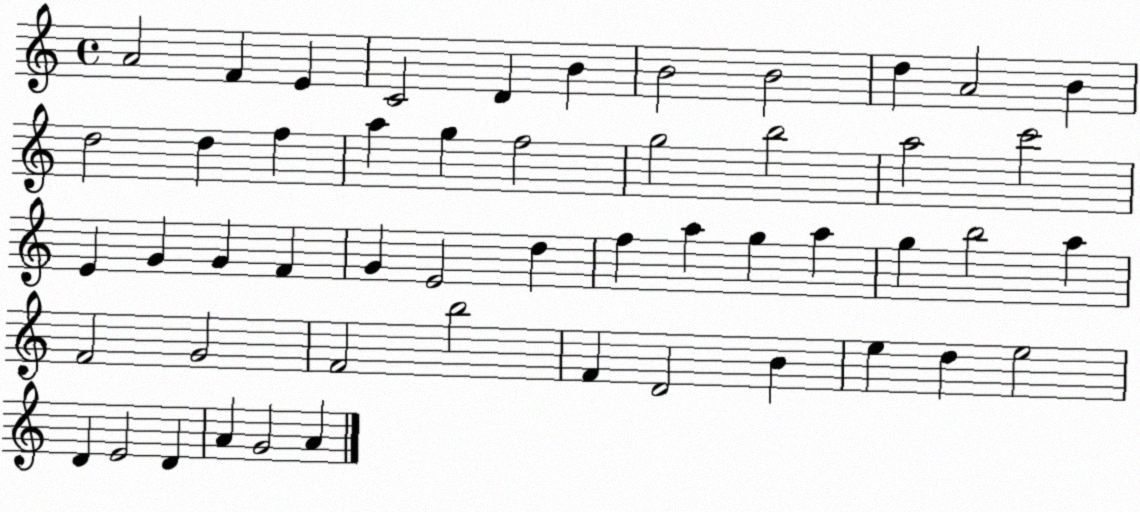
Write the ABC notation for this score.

X:1
T:
M:C
L:1/8
K:C
A4 F2 E2 | C4 D2 B2 | B4 B4 | d2 A4 B2 |
d4 d2 f2 | a2 g2 f4 | g4 b4 | a4 c'4 |
E2 G2 G2 F2 | G2 E4 d2 | f2 a2 g2 a2 | g2 b4 a2 |
F4 G4 | F4 b4 | F2 D4 B2 | e2 d2 e4 |
D2 E4 D2 | A2 G4 A2 |]